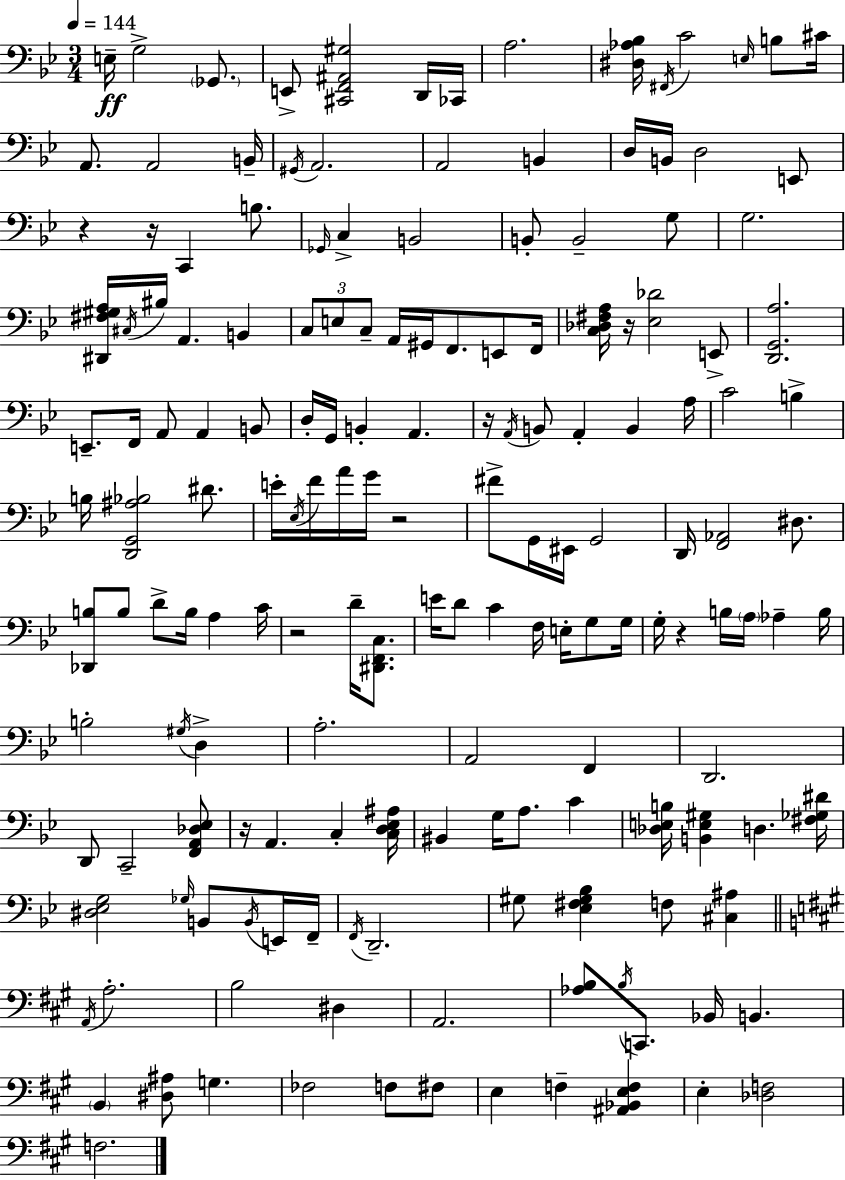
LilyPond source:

{
  \clef bass
  \numericTimeSignature
  \time 3/4
  \key g \minor
  \tempo 4 = 144
  e16--\ff g2-> \parenthesize ges,8. | e,8-> <cis, f, ais, gis>2 d,16 ces,16 | a2. | <dis aes bes>16 \acciaccatura { fis,16 } c'2 \grace { e16 } b8 cis'16 | \break a,8. a,2 b,16-- | \acciaccatura { gis,16 } a,2. | a,2 b,4 | d16 b,16 d2 e,8 | \break r4 r16 c,4 b8. | \grace { ges,16 } c4-> b,2 | b,8-. b,2-- g8 | g2. | \break <dis, fis gis a>16 \acciaccatura { cis16 } bis16 a,4. b,4 | \tuplet 3/2 { c8 e8 c8-- } a,16 gis,16 f,8. e,8 f,16 | <c des fis a>16 r16 <ees des'>2 e,8-> | <d, g, a>2. | \break e,8.-- f,16 a,8 a,4 b,8 | d16-. g,16 b,4-. a,4. | r16 \acciaccatura { a,16 } b,8 a,4-. b,4 a16 | c'2 b4-> | \break b16 <d, g, ais bes>2 dis'8. | e'16-. \acciaccatura { ees16 } f'16 a'16 g'16 r2 | fis'8-> g,16 eis,16 g,2 | d,16 <f, aes,>2 dis8. | \break <des, b>8 b8 d'8-> b16 a4 c'16 | r2 d'16-- <dis, f, c>8. | e'16 d'8 c'4 f16 e16-. g8 g16 | g16-. r4 b16 \parenthesize a16 aes4-- b16 | \break b2-. \acciaccatura { gis16 } d4-> | a2.-. | a,2 f,4 | d,2. | \break d,8 c,2-- <f, a, des ees>8 | r16 a,4. c4-. <c d ees ais>16 | bis,4 g16 a8. c'4 | <des e b>16 <b, e gis>4 d4. <fis ges dis'>16 | \break <dis ees g>2 \grace { ges16 } b,8 \acciaccatura { b,16 } e,16 f,16-- | \acciaccatura { f,16 } d,2.-- | gis8 <ees fis gis bes>4 f8 <cis ais>4 | \bar "||" \break \key a \major \acciaccatura { a,16 } a2.-. | b2 dis4 | a,2. | <aes b>8 \acciaccatura { b16 } c,8. bes,16 b,4. | \break \parenthesize b,4 <dis ais>8 g4. | fes2 f8 fis8 | e4 f4-- <ais, bes, e f>4 | e4-. <des f>2 | \break f2. | \bar "|."
}